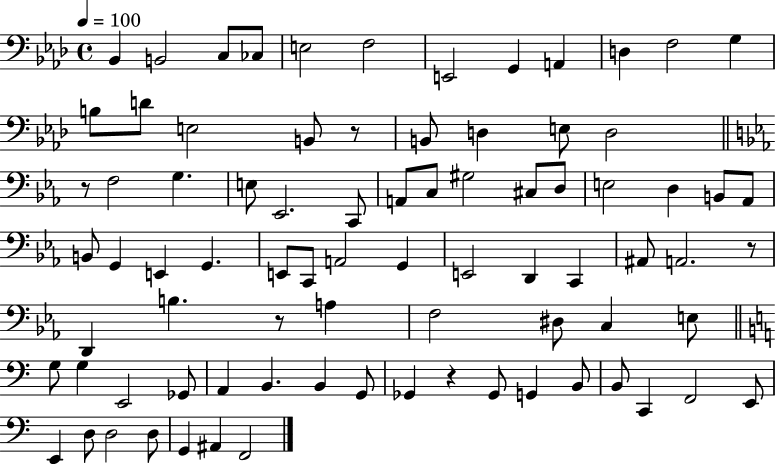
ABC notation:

X:1
T:
M:C
L:1/8
Q:1/4=100
K:Ab clef=bass
B,,2 =B,,4 C, _C, | =E,4 F,4 | =E,,4 G,,2 =A,,2 | =D,2 F,4 G,2 |
=B, =D =E,4 =B,, z | =B,, =D,2 =E, =D,4 ||
K:Eb clef=bass
z F,4 G,3 | =E, _E,,6 C,, | =A,, C, ^G,4 ^C, D, | =E,4 D,2 =B,, A,, |
=B,, G,,2 =E,,2 G,,3 | =E,, C,, =A,,4 G,,2 | =E,,4 D,,2 C,,2 | ^A,, =A,,6 z |
D,,2 =B,3 z =A,2 | F,4 ^D, C,2 =E, ||
K:C clef=bass
G, G,2 E,,4 _G,, | A,,2 B,,3 B,,2 G,, | _G,,2 z2 _G,, =G,,2 B,, | B,, C,,2 F,,4 E,, |
E,,2 D, D,4 D, | G,,2 ^A,,2 F,,4 |]